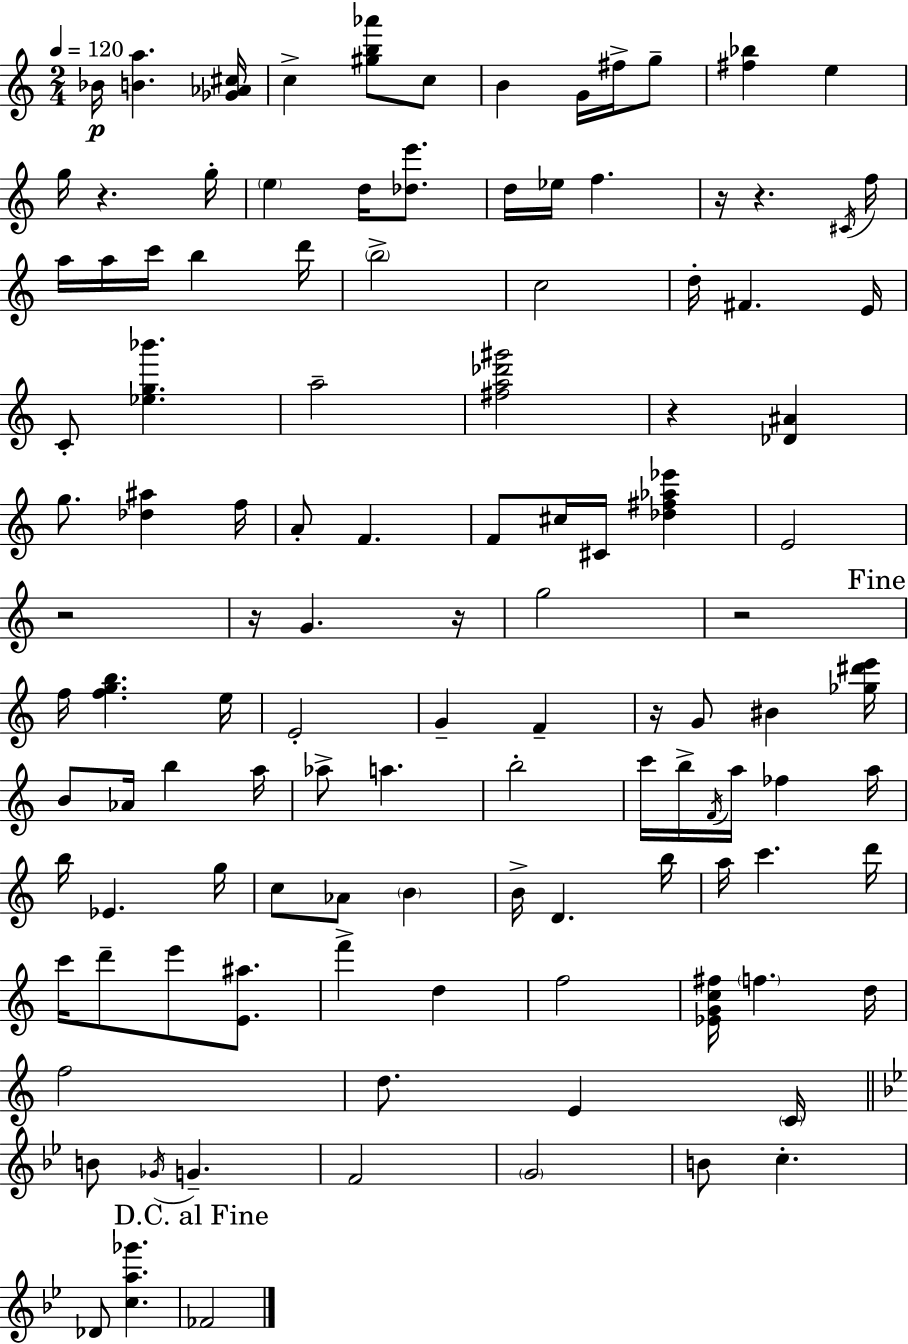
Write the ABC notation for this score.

X:1
T:
M:2/4
L:1/8
Q:1/4=120
K:C
!p!_B/2 [=Ba]3 [_G_A^c]/2 | !accent!c2 [^gb_a'] c | B2 G/2 !accent!^f/2 !tenuto!g | [^f_b]2 e2 |
g/2 z3 .g/2 | e2 d/2 [_de']3/2 | d/2 _e/2 f3 | z/2 z3 {/^C/2} f/2 |
a/2 a/2 c'/2 b2 d'/2 | !accent!b4 | c4 | .d/2 ^F3 E/2 |
.C [_eg_b']3 | !tenuto!a4 | [^fa_d'^g']4 | z2 [_D^A]2 |
g3/2 [_d^a]2 f/2 | .A F3 | F ^c/2 ^C/2 [_d^f_a_e']2 | E4 |
z4 | z/2 G3 z/2 | g4 | z4 "^Fine"|
f/2 [fgb]3 e/2 | .E4 | !tenuto!G2 !tenuto!F2 | z/2 G ^B2 [_g^d'e']/2 |
B _A/2 b2 =a/2 | !accent!_a =a3 | .b4 | c'/2 !accent!b/2 {/F/2} a/2 _f2 a/2 |
b/2 _E3 g/2 | c _A B2 | !accent!B/2 D3 b/2 | a/2 c'3 d'/2 |
c'/2 !tenuto!d' e' [E^a]3/2 | !accent!f'2 d2 | f4 | [_EGc^f]/2 =f3 d/2 |
f4 | d3/2 E2 C/2 ||
K:Bb
=B {/_G/2} !tenuto!=G3 | F4 | G4 | =B .c3 |
_D [ca_g']3 | _F4 "^D.C. al Fine"|]